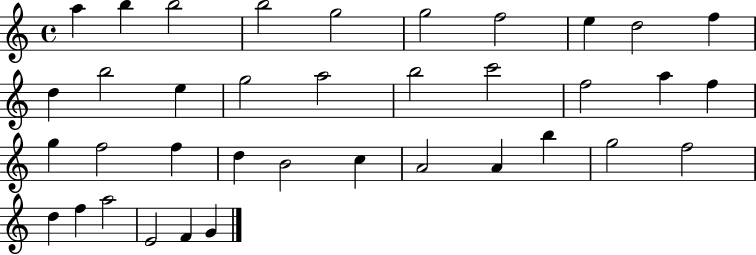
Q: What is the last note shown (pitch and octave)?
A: G4